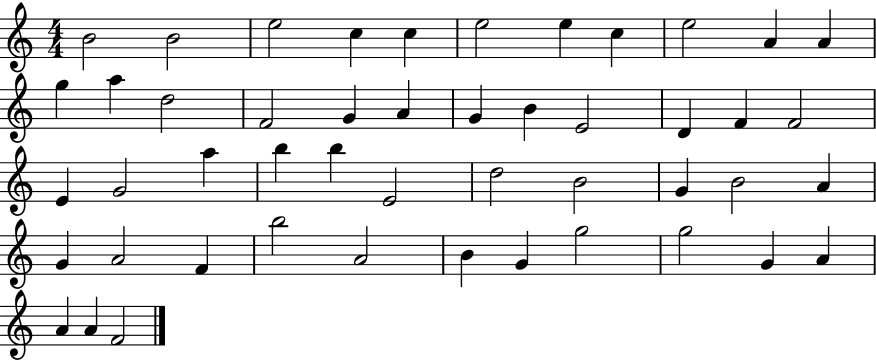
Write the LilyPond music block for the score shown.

{
  \clef treble
  \numericTimeSignature
  \time 4/4
  \key c \major
  b'2 b'2 | e''2 c''4 c''4 | e''2 e''4 c''4 | e''2 a'4 a'4 | \break g''4 a''4 d''2 | f'2 g'4 a'4 | g'4 b'4 e'2 | d'4 f'4 f'2 | \break e'4 g'2 a''4 | b''4 b''4 e'2 | d''2 b'2 | g'4 b'2 a'4 | \break g'4 a'2 f'4 | b''2 a'2 | b'4 g'4 g''2 | g''2 g'4 a'4 | \break a'4 a'4 f'2 | \bar "|."
}